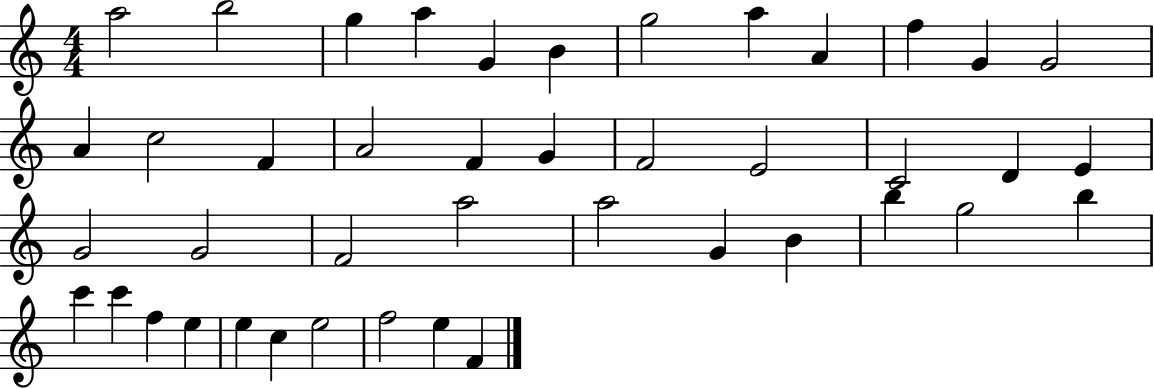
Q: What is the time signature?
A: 4/4